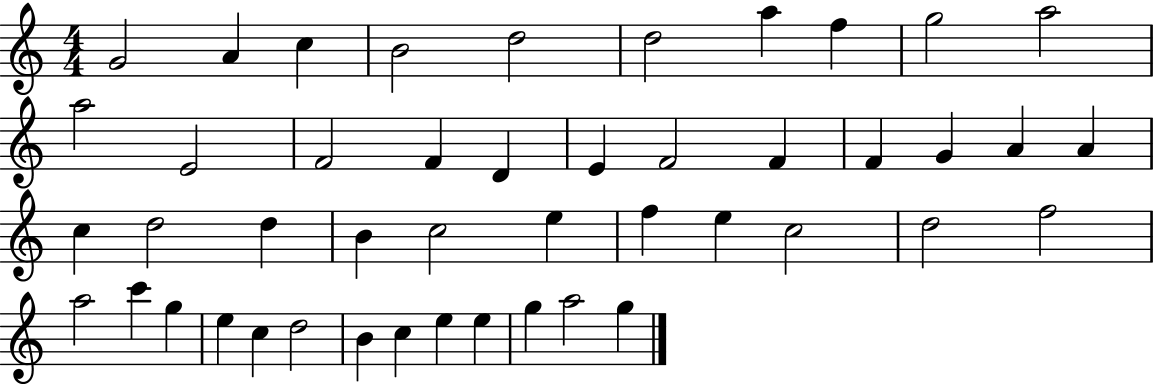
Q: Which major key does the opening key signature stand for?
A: C major